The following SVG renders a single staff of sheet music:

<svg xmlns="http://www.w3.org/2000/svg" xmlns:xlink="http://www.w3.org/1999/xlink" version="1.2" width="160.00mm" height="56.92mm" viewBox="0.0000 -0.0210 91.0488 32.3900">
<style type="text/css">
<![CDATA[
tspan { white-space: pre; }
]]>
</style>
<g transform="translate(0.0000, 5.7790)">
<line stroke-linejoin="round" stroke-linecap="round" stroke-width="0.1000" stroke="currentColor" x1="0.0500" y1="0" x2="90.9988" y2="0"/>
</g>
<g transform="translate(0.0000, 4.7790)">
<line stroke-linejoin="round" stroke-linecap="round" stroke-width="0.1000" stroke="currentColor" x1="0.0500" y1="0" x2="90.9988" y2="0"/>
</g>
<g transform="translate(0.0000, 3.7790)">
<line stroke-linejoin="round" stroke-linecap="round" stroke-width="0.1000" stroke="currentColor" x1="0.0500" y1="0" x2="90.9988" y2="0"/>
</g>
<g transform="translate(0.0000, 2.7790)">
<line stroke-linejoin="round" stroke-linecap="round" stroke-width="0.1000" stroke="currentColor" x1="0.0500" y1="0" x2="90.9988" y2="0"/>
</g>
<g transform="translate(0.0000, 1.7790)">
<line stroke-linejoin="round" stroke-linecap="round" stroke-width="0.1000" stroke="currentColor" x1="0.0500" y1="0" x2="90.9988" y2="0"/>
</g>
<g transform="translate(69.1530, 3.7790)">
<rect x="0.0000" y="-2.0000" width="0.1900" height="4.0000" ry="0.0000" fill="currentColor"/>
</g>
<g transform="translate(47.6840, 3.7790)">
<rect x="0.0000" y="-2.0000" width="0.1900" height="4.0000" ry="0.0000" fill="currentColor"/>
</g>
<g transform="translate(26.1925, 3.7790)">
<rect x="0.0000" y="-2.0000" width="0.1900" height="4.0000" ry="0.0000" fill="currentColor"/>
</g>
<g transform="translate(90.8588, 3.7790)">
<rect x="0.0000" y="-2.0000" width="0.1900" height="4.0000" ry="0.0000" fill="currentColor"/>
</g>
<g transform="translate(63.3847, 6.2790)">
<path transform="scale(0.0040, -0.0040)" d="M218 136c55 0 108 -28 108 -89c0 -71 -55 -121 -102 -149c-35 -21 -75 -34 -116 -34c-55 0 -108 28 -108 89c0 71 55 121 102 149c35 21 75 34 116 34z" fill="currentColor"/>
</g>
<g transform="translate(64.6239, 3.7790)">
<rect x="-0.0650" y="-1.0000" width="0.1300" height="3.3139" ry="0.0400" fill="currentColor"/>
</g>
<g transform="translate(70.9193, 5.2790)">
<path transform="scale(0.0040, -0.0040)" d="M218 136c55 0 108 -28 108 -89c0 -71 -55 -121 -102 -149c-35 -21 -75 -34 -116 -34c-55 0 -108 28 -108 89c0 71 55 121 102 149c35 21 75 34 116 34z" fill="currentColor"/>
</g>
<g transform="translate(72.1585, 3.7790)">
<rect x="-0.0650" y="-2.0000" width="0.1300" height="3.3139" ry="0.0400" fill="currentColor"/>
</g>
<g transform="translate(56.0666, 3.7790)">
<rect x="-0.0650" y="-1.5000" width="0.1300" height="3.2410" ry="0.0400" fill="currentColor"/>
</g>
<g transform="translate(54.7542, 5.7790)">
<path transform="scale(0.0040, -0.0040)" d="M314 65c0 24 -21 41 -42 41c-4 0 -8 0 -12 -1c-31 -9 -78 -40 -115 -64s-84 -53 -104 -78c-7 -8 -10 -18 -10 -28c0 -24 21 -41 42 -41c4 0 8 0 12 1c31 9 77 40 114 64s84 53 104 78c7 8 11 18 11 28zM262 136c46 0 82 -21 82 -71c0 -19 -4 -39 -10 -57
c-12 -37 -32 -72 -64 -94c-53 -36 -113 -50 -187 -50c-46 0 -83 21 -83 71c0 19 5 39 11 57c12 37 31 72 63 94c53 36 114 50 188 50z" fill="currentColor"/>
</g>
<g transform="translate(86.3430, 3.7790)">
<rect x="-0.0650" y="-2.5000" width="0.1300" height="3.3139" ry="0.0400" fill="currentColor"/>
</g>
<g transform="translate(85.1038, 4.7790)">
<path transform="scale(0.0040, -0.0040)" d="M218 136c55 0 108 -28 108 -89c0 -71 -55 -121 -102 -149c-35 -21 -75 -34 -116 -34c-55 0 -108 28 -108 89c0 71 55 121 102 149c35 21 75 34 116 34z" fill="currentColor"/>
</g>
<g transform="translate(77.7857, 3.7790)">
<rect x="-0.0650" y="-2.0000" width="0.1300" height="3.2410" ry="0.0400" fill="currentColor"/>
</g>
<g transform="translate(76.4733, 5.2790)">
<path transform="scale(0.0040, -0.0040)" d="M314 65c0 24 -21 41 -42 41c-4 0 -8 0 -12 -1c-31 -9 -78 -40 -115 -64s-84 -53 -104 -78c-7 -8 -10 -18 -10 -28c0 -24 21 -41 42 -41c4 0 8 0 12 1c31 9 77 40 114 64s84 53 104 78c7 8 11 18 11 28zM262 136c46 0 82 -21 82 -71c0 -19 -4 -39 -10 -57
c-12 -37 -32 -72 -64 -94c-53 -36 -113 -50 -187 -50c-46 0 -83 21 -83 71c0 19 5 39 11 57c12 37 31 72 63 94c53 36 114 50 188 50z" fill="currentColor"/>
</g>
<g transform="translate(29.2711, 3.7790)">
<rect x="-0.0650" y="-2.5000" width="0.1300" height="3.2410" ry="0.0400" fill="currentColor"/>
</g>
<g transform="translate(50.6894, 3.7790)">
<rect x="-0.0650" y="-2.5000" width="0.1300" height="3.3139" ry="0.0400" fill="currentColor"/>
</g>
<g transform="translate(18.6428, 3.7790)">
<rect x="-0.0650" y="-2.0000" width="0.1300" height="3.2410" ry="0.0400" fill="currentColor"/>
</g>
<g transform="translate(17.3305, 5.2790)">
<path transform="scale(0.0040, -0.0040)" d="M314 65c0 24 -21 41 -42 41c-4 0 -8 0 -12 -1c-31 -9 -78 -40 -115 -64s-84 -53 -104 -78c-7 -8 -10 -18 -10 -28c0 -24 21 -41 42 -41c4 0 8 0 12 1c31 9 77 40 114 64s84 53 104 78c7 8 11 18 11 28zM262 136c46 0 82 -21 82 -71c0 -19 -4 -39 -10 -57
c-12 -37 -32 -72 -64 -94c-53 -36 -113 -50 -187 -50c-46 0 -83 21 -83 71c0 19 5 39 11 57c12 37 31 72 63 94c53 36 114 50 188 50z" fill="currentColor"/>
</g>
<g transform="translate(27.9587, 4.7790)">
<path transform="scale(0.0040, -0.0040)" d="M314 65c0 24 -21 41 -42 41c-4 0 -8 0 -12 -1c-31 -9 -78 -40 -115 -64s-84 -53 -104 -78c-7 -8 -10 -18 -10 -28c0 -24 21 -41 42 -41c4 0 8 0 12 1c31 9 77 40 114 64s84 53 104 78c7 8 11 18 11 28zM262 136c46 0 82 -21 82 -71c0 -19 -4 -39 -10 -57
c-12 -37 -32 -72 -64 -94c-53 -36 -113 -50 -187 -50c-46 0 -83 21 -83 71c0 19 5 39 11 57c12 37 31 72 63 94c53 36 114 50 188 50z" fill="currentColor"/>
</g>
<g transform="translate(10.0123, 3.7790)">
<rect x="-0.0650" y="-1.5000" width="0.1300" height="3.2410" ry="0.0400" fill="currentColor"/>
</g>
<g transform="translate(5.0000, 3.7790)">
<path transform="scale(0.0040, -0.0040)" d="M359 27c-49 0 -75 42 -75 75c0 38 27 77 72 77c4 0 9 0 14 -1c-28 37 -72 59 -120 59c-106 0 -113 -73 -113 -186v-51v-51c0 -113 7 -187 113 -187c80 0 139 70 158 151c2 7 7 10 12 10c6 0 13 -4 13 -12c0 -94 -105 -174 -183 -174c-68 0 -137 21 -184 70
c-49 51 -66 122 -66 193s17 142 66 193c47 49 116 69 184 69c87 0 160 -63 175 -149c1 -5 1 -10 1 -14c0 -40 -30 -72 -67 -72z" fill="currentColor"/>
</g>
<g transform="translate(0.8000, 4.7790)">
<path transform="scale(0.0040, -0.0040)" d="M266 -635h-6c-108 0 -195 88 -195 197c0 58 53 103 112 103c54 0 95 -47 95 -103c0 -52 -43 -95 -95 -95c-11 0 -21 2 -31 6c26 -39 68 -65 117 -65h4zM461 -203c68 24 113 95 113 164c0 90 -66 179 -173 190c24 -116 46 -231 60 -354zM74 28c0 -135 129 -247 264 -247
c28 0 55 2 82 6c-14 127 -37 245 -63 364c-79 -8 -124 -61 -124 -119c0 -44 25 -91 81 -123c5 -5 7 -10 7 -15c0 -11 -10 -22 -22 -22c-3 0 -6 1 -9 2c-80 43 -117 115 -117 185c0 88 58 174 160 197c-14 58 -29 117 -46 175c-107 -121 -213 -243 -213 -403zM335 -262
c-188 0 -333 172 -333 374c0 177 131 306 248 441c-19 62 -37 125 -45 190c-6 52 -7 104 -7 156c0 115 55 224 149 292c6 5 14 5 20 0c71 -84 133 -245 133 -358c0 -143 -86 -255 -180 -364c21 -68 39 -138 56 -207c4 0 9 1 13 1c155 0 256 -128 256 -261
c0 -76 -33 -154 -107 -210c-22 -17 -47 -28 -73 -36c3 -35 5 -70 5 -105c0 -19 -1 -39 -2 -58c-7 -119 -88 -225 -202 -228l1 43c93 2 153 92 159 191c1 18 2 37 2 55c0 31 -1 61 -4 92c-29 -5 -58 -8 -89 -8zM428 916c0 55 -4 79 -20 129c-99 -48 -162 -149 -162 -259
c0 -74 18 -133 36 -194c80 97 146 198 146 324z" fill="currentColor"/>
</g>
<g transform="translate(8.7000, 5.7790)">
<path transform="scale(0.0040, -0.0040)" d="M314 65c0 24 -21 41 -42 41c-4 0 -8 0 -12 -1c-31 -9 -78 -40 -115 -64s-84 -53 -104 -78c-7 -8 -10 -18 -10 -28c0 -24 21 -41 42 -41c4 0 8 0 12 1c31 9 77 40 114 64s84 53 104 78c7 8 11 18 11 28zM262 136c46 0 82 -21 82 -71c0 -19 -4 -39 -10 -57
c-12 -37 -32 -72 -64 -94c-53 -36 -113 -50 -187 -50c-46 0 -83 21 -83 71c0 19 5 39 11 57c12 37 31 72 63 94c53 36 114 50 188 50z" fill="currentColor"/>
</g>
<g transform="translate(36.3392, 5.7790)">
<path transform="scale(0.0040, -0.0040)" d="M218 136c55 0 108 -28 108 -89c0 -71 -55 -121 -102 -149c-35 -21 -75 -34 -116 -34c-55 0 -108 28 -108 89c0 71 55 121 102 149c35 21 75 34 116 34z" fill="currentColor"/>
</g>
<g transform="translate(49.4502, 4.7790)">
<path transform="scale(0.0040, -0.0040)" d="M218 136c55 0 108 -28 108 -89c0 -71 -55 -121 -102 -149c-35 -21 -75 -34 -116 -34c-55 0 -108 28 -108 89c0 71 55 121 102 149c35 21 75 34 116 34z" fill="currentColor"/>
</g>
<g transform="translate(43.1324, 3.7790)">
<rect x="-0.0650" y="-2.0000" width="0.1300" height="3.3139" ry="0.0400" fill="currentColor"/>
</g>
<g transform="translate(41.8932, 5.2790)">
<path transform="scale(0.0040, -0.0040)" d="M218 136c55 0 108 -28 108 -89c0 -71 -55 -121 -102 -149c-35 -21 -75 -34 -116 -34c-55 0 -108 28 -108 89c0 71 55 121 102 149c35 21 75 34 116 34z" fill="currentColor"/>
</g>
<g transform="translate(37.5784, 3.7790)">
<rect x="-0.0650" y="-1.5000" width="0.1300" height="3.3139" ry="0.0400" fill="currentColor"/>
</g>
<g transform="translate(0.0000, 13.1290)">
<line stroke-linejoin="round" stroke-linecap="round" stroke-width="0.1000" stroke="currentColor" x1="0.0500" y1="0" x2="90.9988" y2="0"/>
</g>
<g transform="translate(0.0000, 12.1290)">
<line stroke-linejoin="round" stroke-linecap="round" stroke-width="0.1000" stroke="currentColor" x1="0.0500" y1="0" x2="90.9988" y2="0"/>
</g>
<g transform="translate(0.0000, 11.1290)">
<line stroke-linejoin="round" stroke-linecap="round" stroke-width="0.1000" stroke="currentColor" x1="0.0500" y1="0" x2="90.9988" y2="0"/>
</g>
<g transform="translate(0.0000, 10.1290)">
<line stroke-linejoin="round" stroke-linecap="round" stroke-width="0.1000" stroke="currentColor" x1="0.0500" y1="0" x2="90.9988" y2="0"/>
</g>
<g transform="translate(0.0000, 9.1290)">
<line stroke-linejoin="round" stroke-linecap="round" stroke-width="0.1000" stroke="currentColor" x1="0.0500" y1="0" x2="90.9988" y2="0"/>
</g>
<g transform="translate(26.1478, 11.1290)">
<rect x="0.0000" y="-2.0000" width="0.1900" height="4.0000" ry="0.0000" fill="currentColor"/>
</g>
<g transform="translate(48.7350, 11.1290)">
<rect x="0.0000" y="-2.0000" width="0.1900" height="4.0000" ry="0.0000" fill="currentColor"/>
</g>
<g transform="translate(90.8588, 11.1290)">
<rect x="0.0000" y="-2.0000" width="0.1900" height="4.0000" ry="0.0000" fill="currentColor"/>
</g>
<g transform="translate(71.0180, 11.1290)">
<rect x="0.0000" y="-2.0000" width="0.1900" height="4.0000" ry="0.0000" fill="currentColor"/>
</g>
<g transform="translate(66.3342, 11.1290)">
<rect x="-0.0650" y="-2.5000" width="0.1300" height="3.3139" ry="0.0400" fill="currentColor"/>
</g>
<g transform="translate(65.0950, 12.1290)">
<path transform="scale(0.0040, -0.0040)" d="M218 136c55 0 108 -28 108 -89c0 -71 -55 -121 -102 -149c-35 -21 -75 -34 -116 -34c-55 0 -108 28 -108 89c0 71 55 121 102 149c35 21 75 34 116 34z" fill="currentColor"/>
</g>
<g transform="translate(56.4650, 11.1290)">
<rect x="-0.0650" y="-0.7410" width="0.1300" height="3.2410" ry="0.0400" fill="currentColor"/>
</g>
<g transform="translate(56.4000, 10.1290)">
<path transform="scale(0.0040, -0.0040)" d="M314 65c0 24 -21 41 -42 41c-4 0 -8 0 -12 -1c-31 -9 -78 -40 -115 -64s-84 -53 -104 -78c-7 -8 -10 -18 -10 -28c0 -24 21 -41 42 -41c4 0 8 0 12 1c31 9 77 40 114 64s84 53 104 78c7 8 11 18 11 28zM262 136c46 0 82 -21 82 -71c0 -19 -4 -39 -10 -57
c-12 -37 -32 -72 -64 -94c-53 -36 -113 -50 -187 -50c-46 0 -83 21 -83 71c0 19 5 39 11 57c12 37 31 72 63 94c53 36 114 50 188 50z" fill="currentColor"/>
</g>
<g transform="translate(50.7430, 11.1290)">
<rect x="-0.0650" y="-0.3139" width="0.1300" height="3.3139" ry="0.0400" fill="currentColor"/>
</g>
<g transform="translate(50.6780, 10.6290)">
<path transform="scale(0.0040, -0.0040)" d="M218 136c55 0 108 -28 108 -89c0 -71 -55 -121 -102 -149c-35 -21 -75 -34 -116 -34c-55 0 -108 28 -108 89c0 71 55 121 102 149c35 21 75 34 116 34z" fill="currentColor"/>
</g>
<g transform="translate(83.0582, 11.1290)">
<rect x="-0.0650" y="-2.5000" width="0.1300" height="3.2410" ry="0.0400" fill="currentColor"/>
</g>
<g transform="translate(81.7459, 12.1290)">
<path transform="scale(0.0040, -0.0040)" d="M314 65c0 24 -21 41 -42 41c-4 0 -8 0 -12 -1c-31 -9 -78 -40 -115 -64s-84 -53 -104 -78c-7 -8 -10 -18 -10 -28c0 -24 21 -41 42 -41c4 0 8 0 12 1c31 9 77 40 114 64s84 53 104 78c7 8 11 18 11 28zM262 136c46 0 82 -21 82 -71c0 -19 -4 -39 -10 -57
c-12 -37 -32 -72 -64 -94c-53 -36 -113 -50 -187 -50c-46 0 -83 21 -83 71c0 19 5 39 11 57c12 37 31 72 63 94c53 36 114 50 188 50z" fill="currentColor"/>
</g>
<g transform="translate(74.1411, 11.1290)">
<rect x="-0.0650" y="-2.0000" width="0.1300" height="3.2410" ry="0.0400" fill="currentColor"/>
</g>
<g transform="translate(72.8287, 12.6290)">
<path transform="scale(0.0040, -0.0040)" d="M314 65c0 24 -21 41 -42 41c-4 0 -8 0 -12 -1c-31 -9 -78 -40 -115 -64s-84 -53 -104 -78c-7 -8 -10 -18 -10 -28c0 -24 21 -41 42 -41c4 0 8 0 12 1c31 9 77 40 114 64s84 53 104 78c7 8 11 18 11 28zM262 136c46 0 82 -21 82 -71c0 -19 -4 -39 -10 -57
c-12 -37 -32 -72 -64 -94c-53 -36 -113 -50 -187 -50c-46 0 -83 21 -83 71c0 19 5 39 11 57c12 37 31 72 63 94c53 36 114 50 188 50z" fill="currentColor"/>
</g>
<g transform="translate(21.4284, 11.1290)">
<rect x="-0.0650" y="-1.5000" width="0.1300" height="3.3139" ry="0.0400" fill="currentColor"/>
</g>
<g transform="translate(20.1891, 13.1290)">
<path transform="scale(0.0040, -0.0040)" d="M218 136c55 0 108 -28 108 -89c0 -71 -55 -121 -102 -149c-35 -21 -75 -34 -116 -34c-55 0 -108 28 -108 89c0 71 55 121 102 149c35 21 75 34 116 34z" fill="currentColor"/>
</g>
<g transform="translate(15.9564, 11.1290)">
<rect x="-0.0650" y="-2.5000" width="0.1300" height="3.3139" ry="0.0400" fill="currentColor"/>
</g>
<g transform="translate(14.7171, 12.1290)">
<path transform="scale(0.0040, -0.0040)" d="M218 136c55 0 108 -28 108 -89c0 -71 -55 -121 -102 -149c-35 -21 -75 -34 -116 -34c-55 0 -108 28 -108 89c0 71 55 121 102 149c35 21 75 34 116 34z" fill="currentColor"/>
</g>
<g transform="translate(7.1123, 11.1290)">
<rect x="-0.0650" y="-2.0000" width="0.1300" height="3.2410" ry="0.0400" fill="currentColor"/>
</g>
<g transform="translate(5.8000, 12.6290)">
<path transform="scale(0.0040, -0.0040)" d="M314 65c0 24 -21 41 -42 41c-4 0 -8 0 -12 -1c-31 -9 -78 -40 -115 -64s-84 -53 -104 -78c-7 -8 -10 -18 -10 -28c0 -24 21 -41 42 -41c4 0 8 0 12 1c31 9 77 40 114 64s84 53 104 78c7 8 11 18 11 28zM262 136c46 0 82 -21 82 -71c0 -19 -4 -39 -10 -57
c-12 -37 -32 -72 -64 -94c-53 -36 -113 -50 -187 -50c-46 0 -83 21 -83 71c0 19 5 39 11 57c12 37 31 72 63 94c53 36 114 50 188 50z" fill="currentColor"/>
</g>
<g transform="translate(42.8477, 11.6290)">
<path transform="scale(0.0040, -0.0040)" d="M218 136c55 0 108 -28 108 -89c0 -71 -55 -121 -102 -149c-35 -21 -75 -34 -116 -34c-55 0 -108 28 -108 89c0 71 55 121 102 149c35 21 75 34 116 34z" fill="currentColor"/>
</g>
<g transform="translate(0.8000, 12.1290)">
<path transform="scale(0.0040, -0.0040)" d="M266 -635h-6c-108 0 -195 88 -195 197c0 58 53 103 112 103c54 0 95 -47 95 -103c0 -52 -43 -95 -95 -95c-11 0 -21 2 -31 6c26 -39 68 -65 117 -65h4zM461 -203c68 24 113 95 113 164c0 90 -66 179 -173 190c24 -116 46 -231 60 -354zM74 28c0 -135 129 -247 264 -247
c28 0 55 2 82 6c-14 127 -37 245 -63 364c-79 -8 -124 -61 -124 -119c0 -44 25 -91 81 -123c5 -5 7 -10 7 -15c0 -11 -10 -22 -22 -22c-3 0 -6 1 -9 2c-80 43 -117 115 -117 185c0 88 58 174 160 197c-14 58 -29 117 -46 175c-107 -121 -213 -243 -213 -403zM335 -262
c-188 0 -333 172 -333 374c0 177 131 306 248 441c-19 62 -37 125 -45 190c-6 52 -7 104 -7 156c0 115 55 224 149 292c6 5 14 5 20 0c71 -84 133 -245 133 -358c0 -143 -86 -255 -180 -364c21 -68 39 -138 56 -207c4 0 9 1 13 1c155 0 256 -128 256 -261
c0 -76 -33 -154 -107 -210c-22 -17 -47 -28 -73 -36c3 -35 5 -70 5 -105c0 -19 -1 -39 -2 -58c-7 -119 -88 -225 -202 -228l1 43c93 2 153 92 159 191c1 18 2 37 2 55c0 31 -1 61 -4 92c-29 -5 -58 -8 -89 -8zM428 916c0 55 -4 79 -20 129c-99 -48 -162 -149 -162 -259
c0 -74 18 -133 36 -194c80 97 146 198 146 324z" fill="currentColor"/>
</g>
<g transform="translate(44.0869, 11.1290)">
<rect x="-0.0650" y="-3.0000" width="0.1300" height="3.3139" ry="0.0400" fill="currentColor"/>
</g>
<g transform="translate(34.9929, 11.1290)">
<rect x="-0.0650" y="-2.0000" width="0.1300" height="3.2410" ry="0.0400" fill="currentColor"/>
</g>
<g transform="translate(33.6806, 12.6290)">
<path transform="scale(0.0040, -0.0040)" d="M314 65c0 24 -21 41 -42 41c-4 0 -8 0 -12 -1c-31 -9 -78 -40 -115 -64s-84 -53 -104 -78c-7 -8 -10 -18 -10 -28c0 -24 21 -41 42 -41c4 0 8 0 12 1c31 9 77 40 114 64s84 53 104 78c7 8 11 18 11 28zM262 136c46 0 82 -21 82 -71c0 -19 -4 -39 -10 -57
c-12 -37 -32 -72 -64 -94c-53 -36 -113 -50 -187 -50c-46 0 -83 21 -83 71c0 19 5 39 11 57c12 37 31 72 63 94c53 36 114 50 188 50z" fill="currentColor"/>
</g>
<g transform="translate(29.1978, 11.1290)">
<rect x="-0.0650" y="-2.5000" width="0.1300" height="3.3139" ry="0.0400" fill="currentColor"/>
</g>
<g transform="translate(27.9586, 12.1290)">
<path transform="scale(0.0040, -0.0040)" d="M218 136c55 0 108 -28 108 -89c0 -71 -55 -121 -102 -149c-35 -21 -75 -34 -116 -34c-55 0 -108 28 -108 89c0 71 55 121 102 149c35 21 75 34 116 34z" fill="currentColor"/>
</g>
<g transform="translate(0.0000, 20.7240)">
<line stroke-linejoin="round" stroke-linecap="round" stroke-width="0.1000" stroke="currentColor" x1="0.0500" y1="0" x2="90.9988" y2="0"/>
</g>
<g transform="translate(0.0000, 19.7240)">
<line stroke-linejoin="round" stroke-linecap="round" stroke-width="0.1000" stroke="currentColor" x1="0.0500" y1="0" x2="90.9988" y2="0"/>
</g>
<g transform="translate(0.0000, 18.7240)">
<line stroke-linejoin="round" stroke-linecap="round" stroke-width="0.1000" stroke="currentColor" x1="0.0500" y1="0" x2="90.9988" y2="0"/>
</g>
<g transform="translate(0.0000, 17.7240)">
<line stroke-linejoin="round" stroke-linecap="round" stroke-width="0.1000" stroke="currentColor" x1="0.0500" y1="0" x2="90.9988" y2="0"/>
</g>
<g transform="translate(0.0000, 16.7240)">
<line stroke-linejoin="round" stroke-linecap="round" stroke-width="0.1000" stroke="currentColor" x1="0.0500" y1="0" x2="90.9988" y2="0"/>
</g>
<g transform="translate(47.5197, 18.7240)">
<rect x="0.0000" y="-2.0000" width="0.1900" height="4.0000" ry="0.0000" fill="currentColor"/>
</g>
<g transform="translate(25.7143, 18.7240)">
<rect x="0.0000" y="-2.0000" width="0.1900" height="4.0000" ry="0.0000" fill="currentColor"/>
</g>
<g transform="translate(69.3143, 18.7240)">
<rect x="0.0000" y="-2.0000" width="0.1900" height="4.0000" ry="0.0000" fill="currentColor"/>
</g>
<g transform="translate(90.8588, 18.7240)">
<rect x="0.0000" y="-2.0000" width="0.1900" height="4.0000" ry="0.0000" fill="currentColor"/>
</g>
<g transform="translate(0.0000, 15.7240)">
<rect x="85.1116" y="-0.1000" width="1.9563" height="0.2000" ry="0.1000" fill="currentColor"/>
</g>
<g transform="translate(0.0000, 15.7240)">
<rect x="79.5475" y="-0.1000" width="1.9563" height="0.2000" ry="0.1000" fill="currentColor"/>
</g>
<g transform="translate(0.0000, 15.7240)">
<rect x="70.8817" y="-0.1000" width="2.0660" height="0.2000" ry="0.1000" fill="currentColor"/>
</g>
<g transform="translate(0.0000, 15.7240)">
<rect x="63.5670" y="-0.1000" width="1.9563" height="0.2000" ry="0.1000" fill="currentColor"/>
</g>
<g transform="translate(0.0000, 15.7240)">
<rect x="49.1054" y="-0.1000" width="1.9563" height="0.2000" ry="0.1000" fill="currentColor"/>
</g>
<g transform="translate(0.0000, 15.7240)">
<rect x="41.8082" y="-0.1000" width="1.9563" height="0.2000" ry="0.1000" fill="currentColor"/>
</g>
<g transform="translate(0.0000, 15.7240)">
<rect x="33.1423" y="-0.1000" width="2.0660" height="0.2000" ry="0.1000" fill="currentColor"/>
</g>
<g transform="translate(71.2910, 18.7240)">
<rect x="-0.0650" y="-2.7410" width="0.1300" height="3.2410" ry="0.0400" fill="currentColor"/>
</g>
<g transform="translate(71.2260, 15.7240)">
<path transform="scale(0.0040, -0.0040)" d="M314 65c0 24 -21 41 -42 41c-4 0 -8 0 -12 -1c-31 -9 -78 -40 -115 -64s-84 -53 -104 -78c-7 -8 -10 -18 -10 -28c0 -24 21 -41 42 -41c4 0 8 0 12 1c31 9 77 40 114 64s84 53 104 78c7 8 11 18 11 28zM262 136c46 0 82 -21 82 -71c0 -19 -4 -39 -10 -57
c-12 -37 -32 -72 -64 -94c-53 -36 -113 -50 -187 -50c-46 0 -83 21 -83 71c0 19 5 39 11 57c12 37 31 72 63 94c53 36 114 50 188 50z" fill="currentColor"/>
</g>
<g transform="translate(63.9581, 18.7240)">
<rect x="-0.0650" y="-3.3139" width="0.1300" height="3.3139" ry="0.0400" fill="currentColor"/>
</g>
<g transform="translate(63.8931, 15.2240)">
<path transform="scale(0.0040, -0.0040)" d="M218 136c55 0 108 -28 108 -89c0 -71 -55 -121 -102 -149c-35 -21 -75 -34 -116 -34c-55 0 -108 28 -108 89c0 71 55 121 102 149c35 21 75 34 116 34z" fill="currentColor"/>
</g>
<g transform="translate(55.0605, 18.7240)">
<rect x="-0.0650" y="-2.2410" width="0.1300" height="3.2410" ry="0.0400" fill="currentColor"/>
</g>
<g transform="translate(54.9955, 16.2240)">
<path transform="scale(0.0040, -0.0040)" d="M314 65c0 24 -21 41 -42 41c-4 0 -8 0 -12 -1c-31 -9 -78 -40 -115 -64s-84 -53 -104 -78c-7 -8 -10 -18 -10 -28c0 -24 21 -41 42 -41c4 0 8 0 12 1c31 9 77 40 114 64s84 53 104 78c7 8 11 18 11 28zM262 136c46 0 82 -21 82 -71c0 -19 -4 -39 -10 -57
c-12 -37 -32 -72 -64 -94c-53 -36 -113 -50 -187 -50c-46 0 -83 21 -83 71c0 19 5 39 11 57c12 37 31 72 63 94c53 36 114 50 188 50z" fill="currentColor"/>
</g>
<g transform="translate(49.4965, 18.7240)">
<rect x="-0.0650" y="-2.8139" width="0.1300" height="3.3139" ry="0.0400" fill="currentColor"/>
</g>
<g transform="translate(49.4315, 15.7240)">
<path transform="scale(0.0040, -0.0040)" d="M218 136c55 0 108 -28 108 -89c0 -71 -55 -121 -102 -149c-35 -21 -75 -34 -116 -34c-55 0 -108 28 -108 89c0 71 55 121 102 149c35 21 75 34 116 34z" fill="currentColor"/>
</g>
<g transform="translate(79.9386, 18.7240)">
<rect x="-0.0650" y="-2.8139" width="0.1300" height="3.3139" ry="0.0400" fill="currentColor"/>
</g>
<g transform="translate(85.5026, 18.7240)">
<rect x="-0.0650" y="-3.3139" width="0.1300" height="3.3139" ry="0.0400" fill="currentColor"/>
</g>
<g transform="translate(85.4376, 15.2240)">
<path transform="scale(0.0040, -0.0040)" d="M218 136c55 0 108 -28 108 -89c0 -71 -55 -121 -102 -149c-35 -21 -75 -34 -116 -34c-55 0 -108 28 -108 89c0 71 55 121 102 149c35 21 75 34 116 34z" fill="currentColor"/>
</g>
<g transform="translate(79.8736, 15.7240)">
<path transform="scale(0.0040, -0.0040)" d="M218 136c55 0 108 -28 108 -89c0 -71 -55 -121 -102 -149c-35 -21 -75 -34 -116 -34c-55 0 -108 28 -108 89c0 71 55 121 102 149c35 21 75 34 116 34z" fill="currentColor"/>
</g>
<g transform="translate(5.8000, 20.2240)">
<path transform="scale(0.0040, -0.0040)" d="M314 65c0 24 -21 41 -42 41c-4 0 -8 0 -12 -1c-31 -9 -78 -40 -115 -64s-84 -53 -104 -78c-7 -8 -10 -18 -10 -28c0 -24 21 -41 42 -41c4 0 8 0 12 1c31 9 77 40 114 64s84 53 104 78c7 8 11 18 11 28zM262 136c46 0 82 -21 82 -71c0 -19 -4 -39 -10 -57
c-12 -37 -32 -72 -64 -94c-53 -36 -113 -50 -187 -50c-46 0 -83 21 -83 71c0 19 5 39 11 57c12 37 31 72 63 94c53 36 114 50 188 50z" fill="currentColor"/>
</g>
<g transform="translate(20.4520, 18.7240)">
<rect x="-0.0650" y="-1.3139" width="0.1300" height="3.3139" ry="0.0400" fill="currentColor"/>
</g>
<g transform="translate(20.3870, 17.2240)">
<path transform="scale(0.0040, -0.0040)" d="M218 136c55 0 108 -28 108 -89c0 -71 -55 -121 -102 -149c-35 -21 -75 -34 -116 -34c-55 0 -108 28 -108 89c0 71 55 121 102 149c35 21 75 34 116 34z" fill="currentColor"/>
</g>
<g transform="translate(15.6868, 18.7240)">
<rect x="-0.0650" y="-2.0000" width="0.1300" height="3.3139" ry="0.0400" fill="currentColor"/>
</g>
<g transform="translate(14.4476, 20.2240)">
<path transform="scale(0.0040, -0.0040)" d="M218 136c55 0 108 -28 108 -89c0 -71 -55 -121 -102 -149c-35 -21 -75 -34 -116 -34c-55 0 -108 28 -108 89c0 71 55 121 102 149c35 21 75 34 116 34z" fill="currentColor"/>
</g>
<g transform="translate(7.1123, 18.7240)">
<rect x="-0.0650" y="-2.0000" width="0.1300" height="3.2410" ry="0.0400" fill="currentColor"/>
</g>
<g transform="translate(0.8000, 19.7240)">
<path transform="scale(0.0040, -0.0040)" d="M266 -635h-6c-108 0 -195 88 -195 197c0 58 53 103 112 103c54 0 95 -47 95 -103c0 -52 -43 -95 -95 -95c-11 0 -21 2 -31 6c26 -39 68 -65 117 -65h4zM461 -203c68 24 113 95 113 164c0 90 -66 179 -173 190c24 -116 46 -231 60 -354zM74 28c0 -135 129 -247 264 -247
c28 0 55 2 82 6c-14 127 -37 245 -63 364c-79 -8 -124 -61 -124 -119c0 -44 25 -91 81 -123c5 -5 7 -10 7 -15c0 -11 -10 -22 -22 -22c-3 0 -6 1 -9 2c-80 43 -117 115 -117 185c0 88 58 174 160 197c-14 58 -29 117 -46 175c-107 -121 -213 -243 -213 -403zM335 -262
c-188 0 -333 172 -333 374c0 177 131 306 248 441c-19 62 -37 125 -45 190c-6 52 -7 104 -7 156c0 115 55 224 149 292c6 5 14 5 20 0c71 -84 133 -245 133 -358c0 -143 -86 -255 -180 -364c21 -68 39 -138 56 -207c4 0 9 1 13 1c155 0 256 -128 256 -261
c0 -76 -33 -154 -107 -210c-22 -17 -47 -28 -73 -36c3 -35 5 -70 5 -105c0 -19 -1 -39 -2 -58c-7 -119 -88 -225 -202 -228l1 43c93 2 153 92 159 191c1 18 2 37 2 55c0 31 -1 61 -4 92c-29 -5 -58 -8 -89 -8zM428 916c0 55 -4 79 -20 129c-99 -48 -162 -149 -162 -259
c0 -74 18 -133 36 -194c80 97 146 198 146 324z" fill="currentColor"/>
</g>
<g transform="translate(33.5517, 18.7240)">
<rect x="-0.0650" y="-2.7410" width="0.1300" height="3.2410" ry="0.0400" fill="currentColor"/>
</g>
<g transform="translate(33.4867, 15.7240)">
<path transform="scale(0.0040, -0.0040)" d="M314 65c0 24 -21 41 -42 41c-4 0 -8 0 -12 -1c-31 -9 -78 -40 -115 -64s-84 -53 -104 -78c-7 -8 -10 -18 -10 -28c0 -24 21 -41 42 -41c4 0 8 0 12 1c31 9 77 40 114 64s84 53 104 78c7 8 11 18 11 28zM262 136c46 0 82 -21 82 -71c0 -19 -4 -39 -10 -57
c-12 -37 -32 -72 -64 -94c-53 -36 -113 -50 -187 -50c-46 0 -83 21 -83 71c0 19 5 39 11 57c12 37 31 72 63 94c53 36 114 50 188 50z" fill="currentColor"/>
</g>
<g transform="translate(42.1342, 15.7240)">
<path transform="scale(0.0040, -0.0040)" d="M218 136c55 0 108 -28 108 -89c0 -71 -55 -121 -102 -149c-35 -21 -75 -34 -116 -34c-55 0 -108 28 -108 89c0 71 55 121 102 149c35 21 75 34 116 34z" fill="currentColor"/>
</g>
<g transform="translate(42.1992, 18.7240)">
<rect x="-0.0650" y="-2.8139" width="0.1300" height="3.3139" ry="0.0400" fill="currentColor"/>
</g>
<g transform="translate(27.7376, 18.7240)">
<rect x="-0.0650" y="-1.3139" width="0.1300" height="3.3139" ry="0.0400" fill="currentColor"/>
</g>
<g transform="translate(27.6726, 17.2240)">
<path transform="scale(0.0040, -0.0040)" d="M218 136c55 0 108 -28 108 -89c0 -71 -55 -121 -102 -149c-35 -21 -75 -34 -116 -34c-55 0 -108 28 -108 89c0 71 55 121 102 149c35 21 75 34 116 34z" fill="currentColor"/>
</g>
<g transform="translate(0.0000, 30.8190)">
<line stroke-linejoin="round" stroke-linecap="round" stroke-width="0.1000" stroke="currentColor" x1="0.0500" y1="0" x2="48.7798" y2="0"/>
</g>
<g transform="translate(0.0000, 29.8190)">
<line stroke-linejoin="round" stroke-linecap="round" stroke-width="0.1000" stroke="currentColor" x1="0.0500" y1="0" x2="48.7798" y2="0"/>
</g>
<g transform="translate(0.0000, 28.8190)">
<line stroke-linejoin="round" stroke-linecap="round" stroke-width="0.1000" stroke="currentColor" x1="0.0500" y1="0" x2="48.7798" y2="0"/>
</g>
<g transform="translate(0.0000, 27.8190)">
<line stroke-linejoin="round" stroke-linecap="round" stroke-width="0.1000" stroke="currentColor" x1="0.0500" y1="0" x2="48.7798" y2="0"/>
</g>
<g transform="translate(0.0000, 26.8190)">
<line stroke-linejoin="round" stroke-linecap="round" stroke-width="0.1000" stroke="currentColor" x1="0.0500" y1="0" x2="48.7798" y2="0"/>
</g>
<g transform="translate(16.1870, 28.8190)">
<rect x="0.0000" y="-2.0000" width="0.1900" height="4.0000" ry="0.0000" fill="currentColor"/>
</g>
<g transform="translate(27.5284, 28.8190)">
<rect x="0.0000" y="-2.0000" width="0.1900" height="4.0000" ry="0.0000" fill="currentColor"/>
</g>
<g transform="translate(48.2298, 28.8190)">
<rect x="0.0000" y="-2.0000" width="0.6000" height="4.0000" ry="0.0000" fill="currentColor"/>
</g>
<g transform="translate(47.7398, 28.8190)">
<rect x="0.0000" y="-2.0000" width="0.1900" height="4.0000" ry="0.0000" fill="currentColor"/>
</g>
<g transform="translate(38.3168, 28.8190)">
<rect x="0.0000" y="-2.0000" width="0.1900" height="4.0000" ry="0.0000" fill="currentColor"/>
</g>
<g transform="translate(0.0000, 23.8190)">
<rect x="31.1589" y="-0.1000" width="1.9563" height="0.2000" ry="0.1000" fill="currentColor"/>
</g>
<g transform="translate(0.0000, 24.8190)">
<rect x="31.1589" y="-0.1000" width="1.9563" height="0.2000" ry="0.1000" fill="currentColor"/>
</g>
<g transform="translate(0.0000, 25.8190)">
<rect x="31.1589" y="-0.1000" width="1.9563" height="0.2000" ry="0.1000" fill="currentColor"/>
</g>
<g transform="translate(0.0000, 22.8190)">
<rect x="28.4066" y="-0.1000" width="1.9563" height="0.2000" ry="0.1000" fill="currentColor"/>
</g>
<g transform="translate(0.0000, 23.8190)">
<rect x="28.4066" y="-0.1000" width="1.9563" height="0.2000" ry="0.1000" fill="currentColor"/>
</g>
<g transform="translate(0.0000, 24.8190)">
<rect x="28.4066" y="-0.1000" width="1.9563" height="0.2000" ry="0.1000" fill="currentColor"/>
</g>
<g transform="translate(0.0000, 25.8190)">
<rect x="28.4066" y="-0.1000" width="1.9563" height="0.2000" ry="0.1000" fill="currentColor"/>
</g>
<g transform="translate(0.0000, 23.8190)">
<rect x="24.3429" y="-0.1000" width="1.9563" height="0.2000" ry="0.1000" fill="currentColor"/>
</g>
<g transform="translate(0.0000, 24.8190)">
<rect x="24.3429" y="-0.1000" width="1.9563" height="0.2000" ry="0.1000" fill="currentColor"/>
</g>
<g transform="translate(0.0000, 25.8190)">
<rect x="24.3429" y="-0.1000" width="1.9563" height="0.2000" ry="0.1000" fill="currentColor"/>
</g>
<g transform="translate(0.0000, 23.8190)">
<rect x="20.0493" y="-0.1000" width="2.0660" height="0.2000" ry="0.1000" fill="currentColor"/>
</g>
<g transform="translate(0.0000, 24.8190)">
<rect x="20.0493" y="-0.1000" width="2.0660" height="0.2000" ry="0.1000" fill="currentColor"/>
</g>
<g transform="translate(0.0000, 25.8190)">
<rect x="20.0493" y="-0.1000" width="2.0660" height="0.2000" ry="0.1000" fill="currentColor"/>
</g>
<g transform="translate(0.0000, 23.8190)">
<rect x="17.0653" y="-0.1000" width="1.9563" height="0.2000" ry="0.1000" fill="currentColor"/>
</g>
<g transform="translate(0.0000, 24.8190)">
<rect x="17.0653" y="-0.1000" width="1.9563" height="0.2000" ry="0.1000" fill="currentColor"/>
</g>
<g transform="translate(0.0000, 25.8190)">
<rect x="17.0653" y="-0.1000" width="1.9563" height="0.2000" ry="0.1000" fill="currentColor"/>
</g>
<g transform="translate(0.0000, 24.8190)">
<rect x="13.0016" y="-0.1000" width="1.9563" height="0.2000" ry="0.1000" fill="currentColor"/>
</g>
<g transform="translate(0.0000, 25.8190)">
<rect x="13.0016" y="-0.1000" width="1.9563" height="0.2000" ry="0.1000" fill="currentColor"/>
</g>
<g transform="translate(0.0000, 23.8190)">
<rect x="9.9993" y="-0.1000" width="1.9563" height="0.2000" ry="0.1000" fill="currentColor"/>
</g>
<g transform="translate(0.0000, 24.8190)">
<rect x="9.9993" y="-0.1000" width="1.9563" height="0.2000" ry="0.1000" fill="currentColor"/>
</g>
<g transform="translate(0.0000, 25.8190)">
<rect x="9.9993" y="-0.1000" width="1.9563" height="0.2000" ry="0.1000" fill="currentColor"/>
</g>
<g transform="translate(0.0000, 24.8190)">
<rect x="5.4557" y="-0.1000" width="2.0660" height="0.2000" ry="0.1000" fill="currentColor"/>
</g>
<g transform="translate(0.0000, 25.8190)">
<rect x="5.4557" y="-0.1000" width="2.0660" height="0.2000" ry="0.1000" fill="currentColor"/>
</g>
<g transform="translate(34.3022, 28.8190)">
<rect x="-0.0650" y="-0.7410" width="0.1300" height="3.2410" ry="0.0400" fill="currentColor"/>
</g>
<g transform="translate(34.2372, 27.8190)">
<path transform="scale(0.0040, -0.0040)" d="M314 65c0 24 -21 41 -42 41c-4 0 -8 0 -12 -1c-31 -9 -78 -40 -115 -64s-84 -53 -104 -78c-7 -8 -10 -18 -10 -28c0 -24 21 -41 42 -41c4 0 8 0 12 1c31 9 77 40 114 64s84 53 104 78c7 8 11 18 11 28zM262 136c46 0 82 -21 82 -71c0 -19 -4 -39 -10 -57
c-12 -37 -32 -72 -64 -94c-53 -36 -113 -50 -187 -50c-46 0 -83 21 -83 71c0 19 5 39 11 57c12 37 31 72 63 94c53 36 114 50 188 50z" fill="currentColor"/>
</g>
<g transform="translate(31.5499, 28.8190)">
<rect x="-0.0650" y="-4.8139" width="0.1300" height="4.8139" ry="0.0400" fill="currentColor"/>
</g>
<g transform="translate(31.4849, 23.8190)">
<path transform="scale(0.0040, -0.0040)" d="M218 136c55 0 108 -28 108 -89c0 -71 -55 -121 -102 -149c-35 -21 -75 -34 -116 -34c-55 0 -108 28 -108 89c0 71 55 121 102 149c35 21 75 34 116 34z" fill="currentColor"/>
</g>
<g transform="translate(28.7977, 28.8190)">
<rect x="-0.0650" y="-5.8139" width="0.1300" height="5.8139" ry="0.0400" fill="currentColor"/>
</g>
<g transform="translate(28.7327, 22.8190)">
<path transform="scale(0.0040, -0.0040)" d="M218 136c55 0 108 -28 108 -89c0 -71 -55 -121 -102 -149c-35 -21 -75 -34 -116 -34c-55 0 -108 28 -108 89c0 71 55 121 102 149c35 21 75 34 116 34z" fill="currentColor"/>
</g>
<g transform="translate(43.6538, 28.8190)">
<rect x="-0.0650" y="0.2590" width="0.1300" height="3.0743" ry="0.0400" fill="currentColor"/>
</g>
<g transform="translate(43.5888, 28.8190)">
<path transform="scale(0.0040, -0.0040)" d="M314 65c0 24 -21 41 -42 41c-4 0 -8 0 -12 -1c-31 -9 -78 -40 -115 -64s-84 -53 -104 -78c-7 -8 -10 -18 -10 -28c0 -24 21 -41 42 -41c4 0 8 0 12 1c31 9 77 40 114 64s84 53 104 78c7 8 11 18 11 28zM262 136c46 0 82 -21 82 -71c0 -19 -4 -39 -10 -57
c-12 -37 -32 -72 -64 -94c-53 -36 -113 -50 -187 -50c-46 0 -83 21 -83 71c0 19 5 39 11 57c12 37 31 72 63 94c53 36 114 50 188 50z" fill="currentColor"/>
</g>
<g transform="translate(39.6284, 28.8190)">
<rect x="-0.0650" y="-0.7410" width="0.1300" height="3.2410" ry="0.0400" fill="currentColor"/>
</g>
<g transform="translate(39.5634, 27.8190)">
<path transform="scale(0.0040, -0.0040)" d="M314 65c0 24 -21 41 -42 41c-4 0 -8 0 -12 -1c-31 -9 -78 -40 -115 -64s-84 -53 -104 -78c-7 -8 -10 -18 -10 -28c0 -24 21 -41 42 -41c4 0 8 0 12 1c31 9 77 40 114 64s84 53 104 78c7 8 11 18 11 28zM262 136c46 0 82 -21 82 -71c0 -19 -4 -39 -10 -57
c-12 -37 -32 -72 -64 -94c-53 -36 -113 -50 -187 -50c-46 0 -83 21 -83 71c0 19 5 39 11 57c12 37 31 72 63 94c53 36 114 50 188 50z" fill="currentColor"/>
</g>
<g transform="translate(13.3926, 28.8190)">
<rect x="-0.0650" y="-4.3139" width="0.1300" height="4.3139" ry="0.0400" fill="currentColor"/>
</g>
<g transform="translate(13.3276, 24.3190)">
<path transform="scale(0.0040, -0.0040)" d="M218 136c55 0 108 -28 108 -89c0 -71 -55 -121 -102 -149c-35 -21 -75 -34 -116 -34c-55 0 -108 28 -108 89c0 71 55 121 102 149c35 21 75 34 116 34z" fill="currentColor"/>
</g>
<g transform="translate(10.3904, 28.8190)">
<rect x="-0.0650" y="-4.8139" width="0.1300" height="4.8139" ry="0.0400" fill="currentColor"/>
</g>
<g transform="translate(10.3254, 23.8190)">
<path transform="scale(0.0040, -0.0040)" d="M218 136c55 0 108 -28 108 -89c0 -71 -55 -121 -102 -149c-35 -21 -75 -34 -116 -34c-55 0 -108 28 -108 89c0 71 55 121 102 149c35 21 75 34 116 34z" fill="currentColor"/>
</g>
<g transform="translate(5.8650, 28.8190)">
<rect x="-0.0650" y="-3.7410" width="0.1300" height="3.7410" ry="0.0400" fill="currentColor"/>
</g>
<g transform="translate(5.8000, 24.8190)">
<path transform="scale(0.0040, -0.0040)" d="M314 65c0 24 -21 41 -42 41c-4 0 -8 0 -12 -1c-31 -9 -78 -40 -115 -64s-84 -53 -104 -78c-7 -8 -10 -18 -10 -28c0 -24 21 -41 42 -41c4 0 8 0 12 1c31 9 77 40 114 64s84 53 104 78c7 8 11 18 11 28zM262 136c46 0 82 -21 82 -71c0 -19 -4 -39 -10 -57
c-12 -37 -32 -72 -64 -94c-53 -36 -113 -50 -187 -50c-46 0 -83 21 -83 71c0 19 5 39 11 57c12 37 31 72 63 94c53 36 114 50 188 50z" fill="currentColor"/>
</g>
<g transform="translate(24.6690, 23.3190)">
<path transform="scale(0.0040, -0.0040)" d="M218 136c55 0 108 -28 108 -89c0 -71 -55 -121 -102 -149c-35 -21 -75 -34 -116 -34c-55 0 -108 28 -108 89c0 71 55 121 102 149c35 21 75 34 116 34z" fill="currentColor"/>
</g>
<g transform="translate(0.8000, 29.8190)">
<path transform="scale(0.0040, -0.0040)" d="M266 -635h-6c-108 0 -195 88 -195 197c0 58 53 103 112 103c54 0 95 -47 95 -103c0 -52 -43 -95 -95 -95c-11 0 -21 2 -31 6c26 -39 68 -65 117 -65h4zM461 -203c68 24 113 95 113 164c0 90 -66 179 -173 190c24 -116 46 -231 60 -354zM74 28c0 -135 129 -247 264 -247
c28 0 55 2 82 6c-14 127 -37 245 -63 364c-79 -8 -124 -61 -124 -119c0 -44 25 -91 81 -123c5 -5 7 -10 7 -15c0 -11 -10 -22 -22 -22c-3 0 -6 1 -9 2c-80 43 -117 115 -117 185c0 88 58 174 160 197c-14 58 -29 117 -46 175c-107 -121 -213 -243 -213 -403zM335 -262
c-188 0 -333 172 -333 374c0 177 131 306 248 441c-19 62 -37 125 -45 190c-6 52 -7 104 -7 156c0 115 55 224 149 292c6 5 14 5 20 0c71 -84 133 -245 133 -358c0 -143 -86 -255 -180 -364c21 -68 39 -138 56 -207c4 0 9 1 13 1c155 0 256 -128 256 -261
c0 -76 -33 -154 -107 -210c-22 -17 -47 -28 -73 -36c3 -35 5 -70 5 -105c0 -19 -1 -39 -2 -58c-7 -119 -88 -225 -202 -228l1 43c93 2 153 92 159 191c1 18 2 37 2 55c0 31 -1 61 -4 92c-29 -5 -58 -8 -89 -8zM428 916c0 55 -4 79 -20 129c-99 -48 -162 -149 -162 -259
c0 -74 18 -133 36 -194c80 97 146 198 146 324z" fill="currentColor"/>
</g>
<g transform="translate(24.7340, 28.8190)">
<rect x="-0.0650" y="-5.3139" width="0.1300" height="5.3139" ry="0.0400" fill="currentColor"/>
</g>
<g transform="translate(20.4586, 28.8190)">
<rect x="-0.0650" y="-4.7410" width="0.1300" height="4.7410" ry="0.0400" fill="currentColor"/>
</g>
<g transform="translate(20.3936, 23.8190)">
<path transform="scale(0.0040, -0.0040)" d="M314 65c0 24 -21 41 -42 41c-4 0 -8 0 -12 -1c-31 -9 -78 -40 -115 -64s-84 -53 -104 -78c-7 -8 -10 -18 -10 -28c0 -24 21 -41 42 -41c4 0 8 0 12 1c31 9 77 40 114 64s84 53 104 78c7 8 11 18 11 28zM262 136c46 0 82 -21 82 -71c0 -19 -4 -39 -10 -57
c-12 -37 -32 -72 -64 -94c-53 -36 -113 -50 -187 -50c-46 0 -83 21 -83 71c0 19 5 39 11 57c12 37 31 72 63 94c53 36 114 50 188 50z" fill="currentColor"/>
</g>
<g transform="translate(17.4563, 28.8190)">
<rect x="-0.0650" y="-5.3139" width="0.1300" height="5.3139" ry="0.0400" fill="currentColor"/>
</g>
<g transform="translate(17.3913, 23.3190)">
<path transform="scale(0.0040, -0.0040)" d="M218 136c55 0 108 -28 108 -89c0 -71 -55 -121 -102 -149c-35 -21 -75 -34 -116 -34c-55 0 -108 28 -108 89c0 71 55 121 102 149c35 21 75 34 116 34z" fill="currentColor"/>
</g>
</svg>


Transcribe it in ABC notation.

X:1
T:
M:C
L:1/8
K:C
E4 F4 | G4 E2 F2 | G2 E4 D2 | F2 F4 G2 |
F4 G2 E2 | G2 F4 A2 | c2 d4 G2 | F4 G4 |
F4 F2 e2 | e2 a4 a2 | a2 g4 b2 | a4 a2 b2 |
c'4 e'2 d'2 | f'2 e'4 f'2 | g'2 e'2 d4 | d4 B4 |]